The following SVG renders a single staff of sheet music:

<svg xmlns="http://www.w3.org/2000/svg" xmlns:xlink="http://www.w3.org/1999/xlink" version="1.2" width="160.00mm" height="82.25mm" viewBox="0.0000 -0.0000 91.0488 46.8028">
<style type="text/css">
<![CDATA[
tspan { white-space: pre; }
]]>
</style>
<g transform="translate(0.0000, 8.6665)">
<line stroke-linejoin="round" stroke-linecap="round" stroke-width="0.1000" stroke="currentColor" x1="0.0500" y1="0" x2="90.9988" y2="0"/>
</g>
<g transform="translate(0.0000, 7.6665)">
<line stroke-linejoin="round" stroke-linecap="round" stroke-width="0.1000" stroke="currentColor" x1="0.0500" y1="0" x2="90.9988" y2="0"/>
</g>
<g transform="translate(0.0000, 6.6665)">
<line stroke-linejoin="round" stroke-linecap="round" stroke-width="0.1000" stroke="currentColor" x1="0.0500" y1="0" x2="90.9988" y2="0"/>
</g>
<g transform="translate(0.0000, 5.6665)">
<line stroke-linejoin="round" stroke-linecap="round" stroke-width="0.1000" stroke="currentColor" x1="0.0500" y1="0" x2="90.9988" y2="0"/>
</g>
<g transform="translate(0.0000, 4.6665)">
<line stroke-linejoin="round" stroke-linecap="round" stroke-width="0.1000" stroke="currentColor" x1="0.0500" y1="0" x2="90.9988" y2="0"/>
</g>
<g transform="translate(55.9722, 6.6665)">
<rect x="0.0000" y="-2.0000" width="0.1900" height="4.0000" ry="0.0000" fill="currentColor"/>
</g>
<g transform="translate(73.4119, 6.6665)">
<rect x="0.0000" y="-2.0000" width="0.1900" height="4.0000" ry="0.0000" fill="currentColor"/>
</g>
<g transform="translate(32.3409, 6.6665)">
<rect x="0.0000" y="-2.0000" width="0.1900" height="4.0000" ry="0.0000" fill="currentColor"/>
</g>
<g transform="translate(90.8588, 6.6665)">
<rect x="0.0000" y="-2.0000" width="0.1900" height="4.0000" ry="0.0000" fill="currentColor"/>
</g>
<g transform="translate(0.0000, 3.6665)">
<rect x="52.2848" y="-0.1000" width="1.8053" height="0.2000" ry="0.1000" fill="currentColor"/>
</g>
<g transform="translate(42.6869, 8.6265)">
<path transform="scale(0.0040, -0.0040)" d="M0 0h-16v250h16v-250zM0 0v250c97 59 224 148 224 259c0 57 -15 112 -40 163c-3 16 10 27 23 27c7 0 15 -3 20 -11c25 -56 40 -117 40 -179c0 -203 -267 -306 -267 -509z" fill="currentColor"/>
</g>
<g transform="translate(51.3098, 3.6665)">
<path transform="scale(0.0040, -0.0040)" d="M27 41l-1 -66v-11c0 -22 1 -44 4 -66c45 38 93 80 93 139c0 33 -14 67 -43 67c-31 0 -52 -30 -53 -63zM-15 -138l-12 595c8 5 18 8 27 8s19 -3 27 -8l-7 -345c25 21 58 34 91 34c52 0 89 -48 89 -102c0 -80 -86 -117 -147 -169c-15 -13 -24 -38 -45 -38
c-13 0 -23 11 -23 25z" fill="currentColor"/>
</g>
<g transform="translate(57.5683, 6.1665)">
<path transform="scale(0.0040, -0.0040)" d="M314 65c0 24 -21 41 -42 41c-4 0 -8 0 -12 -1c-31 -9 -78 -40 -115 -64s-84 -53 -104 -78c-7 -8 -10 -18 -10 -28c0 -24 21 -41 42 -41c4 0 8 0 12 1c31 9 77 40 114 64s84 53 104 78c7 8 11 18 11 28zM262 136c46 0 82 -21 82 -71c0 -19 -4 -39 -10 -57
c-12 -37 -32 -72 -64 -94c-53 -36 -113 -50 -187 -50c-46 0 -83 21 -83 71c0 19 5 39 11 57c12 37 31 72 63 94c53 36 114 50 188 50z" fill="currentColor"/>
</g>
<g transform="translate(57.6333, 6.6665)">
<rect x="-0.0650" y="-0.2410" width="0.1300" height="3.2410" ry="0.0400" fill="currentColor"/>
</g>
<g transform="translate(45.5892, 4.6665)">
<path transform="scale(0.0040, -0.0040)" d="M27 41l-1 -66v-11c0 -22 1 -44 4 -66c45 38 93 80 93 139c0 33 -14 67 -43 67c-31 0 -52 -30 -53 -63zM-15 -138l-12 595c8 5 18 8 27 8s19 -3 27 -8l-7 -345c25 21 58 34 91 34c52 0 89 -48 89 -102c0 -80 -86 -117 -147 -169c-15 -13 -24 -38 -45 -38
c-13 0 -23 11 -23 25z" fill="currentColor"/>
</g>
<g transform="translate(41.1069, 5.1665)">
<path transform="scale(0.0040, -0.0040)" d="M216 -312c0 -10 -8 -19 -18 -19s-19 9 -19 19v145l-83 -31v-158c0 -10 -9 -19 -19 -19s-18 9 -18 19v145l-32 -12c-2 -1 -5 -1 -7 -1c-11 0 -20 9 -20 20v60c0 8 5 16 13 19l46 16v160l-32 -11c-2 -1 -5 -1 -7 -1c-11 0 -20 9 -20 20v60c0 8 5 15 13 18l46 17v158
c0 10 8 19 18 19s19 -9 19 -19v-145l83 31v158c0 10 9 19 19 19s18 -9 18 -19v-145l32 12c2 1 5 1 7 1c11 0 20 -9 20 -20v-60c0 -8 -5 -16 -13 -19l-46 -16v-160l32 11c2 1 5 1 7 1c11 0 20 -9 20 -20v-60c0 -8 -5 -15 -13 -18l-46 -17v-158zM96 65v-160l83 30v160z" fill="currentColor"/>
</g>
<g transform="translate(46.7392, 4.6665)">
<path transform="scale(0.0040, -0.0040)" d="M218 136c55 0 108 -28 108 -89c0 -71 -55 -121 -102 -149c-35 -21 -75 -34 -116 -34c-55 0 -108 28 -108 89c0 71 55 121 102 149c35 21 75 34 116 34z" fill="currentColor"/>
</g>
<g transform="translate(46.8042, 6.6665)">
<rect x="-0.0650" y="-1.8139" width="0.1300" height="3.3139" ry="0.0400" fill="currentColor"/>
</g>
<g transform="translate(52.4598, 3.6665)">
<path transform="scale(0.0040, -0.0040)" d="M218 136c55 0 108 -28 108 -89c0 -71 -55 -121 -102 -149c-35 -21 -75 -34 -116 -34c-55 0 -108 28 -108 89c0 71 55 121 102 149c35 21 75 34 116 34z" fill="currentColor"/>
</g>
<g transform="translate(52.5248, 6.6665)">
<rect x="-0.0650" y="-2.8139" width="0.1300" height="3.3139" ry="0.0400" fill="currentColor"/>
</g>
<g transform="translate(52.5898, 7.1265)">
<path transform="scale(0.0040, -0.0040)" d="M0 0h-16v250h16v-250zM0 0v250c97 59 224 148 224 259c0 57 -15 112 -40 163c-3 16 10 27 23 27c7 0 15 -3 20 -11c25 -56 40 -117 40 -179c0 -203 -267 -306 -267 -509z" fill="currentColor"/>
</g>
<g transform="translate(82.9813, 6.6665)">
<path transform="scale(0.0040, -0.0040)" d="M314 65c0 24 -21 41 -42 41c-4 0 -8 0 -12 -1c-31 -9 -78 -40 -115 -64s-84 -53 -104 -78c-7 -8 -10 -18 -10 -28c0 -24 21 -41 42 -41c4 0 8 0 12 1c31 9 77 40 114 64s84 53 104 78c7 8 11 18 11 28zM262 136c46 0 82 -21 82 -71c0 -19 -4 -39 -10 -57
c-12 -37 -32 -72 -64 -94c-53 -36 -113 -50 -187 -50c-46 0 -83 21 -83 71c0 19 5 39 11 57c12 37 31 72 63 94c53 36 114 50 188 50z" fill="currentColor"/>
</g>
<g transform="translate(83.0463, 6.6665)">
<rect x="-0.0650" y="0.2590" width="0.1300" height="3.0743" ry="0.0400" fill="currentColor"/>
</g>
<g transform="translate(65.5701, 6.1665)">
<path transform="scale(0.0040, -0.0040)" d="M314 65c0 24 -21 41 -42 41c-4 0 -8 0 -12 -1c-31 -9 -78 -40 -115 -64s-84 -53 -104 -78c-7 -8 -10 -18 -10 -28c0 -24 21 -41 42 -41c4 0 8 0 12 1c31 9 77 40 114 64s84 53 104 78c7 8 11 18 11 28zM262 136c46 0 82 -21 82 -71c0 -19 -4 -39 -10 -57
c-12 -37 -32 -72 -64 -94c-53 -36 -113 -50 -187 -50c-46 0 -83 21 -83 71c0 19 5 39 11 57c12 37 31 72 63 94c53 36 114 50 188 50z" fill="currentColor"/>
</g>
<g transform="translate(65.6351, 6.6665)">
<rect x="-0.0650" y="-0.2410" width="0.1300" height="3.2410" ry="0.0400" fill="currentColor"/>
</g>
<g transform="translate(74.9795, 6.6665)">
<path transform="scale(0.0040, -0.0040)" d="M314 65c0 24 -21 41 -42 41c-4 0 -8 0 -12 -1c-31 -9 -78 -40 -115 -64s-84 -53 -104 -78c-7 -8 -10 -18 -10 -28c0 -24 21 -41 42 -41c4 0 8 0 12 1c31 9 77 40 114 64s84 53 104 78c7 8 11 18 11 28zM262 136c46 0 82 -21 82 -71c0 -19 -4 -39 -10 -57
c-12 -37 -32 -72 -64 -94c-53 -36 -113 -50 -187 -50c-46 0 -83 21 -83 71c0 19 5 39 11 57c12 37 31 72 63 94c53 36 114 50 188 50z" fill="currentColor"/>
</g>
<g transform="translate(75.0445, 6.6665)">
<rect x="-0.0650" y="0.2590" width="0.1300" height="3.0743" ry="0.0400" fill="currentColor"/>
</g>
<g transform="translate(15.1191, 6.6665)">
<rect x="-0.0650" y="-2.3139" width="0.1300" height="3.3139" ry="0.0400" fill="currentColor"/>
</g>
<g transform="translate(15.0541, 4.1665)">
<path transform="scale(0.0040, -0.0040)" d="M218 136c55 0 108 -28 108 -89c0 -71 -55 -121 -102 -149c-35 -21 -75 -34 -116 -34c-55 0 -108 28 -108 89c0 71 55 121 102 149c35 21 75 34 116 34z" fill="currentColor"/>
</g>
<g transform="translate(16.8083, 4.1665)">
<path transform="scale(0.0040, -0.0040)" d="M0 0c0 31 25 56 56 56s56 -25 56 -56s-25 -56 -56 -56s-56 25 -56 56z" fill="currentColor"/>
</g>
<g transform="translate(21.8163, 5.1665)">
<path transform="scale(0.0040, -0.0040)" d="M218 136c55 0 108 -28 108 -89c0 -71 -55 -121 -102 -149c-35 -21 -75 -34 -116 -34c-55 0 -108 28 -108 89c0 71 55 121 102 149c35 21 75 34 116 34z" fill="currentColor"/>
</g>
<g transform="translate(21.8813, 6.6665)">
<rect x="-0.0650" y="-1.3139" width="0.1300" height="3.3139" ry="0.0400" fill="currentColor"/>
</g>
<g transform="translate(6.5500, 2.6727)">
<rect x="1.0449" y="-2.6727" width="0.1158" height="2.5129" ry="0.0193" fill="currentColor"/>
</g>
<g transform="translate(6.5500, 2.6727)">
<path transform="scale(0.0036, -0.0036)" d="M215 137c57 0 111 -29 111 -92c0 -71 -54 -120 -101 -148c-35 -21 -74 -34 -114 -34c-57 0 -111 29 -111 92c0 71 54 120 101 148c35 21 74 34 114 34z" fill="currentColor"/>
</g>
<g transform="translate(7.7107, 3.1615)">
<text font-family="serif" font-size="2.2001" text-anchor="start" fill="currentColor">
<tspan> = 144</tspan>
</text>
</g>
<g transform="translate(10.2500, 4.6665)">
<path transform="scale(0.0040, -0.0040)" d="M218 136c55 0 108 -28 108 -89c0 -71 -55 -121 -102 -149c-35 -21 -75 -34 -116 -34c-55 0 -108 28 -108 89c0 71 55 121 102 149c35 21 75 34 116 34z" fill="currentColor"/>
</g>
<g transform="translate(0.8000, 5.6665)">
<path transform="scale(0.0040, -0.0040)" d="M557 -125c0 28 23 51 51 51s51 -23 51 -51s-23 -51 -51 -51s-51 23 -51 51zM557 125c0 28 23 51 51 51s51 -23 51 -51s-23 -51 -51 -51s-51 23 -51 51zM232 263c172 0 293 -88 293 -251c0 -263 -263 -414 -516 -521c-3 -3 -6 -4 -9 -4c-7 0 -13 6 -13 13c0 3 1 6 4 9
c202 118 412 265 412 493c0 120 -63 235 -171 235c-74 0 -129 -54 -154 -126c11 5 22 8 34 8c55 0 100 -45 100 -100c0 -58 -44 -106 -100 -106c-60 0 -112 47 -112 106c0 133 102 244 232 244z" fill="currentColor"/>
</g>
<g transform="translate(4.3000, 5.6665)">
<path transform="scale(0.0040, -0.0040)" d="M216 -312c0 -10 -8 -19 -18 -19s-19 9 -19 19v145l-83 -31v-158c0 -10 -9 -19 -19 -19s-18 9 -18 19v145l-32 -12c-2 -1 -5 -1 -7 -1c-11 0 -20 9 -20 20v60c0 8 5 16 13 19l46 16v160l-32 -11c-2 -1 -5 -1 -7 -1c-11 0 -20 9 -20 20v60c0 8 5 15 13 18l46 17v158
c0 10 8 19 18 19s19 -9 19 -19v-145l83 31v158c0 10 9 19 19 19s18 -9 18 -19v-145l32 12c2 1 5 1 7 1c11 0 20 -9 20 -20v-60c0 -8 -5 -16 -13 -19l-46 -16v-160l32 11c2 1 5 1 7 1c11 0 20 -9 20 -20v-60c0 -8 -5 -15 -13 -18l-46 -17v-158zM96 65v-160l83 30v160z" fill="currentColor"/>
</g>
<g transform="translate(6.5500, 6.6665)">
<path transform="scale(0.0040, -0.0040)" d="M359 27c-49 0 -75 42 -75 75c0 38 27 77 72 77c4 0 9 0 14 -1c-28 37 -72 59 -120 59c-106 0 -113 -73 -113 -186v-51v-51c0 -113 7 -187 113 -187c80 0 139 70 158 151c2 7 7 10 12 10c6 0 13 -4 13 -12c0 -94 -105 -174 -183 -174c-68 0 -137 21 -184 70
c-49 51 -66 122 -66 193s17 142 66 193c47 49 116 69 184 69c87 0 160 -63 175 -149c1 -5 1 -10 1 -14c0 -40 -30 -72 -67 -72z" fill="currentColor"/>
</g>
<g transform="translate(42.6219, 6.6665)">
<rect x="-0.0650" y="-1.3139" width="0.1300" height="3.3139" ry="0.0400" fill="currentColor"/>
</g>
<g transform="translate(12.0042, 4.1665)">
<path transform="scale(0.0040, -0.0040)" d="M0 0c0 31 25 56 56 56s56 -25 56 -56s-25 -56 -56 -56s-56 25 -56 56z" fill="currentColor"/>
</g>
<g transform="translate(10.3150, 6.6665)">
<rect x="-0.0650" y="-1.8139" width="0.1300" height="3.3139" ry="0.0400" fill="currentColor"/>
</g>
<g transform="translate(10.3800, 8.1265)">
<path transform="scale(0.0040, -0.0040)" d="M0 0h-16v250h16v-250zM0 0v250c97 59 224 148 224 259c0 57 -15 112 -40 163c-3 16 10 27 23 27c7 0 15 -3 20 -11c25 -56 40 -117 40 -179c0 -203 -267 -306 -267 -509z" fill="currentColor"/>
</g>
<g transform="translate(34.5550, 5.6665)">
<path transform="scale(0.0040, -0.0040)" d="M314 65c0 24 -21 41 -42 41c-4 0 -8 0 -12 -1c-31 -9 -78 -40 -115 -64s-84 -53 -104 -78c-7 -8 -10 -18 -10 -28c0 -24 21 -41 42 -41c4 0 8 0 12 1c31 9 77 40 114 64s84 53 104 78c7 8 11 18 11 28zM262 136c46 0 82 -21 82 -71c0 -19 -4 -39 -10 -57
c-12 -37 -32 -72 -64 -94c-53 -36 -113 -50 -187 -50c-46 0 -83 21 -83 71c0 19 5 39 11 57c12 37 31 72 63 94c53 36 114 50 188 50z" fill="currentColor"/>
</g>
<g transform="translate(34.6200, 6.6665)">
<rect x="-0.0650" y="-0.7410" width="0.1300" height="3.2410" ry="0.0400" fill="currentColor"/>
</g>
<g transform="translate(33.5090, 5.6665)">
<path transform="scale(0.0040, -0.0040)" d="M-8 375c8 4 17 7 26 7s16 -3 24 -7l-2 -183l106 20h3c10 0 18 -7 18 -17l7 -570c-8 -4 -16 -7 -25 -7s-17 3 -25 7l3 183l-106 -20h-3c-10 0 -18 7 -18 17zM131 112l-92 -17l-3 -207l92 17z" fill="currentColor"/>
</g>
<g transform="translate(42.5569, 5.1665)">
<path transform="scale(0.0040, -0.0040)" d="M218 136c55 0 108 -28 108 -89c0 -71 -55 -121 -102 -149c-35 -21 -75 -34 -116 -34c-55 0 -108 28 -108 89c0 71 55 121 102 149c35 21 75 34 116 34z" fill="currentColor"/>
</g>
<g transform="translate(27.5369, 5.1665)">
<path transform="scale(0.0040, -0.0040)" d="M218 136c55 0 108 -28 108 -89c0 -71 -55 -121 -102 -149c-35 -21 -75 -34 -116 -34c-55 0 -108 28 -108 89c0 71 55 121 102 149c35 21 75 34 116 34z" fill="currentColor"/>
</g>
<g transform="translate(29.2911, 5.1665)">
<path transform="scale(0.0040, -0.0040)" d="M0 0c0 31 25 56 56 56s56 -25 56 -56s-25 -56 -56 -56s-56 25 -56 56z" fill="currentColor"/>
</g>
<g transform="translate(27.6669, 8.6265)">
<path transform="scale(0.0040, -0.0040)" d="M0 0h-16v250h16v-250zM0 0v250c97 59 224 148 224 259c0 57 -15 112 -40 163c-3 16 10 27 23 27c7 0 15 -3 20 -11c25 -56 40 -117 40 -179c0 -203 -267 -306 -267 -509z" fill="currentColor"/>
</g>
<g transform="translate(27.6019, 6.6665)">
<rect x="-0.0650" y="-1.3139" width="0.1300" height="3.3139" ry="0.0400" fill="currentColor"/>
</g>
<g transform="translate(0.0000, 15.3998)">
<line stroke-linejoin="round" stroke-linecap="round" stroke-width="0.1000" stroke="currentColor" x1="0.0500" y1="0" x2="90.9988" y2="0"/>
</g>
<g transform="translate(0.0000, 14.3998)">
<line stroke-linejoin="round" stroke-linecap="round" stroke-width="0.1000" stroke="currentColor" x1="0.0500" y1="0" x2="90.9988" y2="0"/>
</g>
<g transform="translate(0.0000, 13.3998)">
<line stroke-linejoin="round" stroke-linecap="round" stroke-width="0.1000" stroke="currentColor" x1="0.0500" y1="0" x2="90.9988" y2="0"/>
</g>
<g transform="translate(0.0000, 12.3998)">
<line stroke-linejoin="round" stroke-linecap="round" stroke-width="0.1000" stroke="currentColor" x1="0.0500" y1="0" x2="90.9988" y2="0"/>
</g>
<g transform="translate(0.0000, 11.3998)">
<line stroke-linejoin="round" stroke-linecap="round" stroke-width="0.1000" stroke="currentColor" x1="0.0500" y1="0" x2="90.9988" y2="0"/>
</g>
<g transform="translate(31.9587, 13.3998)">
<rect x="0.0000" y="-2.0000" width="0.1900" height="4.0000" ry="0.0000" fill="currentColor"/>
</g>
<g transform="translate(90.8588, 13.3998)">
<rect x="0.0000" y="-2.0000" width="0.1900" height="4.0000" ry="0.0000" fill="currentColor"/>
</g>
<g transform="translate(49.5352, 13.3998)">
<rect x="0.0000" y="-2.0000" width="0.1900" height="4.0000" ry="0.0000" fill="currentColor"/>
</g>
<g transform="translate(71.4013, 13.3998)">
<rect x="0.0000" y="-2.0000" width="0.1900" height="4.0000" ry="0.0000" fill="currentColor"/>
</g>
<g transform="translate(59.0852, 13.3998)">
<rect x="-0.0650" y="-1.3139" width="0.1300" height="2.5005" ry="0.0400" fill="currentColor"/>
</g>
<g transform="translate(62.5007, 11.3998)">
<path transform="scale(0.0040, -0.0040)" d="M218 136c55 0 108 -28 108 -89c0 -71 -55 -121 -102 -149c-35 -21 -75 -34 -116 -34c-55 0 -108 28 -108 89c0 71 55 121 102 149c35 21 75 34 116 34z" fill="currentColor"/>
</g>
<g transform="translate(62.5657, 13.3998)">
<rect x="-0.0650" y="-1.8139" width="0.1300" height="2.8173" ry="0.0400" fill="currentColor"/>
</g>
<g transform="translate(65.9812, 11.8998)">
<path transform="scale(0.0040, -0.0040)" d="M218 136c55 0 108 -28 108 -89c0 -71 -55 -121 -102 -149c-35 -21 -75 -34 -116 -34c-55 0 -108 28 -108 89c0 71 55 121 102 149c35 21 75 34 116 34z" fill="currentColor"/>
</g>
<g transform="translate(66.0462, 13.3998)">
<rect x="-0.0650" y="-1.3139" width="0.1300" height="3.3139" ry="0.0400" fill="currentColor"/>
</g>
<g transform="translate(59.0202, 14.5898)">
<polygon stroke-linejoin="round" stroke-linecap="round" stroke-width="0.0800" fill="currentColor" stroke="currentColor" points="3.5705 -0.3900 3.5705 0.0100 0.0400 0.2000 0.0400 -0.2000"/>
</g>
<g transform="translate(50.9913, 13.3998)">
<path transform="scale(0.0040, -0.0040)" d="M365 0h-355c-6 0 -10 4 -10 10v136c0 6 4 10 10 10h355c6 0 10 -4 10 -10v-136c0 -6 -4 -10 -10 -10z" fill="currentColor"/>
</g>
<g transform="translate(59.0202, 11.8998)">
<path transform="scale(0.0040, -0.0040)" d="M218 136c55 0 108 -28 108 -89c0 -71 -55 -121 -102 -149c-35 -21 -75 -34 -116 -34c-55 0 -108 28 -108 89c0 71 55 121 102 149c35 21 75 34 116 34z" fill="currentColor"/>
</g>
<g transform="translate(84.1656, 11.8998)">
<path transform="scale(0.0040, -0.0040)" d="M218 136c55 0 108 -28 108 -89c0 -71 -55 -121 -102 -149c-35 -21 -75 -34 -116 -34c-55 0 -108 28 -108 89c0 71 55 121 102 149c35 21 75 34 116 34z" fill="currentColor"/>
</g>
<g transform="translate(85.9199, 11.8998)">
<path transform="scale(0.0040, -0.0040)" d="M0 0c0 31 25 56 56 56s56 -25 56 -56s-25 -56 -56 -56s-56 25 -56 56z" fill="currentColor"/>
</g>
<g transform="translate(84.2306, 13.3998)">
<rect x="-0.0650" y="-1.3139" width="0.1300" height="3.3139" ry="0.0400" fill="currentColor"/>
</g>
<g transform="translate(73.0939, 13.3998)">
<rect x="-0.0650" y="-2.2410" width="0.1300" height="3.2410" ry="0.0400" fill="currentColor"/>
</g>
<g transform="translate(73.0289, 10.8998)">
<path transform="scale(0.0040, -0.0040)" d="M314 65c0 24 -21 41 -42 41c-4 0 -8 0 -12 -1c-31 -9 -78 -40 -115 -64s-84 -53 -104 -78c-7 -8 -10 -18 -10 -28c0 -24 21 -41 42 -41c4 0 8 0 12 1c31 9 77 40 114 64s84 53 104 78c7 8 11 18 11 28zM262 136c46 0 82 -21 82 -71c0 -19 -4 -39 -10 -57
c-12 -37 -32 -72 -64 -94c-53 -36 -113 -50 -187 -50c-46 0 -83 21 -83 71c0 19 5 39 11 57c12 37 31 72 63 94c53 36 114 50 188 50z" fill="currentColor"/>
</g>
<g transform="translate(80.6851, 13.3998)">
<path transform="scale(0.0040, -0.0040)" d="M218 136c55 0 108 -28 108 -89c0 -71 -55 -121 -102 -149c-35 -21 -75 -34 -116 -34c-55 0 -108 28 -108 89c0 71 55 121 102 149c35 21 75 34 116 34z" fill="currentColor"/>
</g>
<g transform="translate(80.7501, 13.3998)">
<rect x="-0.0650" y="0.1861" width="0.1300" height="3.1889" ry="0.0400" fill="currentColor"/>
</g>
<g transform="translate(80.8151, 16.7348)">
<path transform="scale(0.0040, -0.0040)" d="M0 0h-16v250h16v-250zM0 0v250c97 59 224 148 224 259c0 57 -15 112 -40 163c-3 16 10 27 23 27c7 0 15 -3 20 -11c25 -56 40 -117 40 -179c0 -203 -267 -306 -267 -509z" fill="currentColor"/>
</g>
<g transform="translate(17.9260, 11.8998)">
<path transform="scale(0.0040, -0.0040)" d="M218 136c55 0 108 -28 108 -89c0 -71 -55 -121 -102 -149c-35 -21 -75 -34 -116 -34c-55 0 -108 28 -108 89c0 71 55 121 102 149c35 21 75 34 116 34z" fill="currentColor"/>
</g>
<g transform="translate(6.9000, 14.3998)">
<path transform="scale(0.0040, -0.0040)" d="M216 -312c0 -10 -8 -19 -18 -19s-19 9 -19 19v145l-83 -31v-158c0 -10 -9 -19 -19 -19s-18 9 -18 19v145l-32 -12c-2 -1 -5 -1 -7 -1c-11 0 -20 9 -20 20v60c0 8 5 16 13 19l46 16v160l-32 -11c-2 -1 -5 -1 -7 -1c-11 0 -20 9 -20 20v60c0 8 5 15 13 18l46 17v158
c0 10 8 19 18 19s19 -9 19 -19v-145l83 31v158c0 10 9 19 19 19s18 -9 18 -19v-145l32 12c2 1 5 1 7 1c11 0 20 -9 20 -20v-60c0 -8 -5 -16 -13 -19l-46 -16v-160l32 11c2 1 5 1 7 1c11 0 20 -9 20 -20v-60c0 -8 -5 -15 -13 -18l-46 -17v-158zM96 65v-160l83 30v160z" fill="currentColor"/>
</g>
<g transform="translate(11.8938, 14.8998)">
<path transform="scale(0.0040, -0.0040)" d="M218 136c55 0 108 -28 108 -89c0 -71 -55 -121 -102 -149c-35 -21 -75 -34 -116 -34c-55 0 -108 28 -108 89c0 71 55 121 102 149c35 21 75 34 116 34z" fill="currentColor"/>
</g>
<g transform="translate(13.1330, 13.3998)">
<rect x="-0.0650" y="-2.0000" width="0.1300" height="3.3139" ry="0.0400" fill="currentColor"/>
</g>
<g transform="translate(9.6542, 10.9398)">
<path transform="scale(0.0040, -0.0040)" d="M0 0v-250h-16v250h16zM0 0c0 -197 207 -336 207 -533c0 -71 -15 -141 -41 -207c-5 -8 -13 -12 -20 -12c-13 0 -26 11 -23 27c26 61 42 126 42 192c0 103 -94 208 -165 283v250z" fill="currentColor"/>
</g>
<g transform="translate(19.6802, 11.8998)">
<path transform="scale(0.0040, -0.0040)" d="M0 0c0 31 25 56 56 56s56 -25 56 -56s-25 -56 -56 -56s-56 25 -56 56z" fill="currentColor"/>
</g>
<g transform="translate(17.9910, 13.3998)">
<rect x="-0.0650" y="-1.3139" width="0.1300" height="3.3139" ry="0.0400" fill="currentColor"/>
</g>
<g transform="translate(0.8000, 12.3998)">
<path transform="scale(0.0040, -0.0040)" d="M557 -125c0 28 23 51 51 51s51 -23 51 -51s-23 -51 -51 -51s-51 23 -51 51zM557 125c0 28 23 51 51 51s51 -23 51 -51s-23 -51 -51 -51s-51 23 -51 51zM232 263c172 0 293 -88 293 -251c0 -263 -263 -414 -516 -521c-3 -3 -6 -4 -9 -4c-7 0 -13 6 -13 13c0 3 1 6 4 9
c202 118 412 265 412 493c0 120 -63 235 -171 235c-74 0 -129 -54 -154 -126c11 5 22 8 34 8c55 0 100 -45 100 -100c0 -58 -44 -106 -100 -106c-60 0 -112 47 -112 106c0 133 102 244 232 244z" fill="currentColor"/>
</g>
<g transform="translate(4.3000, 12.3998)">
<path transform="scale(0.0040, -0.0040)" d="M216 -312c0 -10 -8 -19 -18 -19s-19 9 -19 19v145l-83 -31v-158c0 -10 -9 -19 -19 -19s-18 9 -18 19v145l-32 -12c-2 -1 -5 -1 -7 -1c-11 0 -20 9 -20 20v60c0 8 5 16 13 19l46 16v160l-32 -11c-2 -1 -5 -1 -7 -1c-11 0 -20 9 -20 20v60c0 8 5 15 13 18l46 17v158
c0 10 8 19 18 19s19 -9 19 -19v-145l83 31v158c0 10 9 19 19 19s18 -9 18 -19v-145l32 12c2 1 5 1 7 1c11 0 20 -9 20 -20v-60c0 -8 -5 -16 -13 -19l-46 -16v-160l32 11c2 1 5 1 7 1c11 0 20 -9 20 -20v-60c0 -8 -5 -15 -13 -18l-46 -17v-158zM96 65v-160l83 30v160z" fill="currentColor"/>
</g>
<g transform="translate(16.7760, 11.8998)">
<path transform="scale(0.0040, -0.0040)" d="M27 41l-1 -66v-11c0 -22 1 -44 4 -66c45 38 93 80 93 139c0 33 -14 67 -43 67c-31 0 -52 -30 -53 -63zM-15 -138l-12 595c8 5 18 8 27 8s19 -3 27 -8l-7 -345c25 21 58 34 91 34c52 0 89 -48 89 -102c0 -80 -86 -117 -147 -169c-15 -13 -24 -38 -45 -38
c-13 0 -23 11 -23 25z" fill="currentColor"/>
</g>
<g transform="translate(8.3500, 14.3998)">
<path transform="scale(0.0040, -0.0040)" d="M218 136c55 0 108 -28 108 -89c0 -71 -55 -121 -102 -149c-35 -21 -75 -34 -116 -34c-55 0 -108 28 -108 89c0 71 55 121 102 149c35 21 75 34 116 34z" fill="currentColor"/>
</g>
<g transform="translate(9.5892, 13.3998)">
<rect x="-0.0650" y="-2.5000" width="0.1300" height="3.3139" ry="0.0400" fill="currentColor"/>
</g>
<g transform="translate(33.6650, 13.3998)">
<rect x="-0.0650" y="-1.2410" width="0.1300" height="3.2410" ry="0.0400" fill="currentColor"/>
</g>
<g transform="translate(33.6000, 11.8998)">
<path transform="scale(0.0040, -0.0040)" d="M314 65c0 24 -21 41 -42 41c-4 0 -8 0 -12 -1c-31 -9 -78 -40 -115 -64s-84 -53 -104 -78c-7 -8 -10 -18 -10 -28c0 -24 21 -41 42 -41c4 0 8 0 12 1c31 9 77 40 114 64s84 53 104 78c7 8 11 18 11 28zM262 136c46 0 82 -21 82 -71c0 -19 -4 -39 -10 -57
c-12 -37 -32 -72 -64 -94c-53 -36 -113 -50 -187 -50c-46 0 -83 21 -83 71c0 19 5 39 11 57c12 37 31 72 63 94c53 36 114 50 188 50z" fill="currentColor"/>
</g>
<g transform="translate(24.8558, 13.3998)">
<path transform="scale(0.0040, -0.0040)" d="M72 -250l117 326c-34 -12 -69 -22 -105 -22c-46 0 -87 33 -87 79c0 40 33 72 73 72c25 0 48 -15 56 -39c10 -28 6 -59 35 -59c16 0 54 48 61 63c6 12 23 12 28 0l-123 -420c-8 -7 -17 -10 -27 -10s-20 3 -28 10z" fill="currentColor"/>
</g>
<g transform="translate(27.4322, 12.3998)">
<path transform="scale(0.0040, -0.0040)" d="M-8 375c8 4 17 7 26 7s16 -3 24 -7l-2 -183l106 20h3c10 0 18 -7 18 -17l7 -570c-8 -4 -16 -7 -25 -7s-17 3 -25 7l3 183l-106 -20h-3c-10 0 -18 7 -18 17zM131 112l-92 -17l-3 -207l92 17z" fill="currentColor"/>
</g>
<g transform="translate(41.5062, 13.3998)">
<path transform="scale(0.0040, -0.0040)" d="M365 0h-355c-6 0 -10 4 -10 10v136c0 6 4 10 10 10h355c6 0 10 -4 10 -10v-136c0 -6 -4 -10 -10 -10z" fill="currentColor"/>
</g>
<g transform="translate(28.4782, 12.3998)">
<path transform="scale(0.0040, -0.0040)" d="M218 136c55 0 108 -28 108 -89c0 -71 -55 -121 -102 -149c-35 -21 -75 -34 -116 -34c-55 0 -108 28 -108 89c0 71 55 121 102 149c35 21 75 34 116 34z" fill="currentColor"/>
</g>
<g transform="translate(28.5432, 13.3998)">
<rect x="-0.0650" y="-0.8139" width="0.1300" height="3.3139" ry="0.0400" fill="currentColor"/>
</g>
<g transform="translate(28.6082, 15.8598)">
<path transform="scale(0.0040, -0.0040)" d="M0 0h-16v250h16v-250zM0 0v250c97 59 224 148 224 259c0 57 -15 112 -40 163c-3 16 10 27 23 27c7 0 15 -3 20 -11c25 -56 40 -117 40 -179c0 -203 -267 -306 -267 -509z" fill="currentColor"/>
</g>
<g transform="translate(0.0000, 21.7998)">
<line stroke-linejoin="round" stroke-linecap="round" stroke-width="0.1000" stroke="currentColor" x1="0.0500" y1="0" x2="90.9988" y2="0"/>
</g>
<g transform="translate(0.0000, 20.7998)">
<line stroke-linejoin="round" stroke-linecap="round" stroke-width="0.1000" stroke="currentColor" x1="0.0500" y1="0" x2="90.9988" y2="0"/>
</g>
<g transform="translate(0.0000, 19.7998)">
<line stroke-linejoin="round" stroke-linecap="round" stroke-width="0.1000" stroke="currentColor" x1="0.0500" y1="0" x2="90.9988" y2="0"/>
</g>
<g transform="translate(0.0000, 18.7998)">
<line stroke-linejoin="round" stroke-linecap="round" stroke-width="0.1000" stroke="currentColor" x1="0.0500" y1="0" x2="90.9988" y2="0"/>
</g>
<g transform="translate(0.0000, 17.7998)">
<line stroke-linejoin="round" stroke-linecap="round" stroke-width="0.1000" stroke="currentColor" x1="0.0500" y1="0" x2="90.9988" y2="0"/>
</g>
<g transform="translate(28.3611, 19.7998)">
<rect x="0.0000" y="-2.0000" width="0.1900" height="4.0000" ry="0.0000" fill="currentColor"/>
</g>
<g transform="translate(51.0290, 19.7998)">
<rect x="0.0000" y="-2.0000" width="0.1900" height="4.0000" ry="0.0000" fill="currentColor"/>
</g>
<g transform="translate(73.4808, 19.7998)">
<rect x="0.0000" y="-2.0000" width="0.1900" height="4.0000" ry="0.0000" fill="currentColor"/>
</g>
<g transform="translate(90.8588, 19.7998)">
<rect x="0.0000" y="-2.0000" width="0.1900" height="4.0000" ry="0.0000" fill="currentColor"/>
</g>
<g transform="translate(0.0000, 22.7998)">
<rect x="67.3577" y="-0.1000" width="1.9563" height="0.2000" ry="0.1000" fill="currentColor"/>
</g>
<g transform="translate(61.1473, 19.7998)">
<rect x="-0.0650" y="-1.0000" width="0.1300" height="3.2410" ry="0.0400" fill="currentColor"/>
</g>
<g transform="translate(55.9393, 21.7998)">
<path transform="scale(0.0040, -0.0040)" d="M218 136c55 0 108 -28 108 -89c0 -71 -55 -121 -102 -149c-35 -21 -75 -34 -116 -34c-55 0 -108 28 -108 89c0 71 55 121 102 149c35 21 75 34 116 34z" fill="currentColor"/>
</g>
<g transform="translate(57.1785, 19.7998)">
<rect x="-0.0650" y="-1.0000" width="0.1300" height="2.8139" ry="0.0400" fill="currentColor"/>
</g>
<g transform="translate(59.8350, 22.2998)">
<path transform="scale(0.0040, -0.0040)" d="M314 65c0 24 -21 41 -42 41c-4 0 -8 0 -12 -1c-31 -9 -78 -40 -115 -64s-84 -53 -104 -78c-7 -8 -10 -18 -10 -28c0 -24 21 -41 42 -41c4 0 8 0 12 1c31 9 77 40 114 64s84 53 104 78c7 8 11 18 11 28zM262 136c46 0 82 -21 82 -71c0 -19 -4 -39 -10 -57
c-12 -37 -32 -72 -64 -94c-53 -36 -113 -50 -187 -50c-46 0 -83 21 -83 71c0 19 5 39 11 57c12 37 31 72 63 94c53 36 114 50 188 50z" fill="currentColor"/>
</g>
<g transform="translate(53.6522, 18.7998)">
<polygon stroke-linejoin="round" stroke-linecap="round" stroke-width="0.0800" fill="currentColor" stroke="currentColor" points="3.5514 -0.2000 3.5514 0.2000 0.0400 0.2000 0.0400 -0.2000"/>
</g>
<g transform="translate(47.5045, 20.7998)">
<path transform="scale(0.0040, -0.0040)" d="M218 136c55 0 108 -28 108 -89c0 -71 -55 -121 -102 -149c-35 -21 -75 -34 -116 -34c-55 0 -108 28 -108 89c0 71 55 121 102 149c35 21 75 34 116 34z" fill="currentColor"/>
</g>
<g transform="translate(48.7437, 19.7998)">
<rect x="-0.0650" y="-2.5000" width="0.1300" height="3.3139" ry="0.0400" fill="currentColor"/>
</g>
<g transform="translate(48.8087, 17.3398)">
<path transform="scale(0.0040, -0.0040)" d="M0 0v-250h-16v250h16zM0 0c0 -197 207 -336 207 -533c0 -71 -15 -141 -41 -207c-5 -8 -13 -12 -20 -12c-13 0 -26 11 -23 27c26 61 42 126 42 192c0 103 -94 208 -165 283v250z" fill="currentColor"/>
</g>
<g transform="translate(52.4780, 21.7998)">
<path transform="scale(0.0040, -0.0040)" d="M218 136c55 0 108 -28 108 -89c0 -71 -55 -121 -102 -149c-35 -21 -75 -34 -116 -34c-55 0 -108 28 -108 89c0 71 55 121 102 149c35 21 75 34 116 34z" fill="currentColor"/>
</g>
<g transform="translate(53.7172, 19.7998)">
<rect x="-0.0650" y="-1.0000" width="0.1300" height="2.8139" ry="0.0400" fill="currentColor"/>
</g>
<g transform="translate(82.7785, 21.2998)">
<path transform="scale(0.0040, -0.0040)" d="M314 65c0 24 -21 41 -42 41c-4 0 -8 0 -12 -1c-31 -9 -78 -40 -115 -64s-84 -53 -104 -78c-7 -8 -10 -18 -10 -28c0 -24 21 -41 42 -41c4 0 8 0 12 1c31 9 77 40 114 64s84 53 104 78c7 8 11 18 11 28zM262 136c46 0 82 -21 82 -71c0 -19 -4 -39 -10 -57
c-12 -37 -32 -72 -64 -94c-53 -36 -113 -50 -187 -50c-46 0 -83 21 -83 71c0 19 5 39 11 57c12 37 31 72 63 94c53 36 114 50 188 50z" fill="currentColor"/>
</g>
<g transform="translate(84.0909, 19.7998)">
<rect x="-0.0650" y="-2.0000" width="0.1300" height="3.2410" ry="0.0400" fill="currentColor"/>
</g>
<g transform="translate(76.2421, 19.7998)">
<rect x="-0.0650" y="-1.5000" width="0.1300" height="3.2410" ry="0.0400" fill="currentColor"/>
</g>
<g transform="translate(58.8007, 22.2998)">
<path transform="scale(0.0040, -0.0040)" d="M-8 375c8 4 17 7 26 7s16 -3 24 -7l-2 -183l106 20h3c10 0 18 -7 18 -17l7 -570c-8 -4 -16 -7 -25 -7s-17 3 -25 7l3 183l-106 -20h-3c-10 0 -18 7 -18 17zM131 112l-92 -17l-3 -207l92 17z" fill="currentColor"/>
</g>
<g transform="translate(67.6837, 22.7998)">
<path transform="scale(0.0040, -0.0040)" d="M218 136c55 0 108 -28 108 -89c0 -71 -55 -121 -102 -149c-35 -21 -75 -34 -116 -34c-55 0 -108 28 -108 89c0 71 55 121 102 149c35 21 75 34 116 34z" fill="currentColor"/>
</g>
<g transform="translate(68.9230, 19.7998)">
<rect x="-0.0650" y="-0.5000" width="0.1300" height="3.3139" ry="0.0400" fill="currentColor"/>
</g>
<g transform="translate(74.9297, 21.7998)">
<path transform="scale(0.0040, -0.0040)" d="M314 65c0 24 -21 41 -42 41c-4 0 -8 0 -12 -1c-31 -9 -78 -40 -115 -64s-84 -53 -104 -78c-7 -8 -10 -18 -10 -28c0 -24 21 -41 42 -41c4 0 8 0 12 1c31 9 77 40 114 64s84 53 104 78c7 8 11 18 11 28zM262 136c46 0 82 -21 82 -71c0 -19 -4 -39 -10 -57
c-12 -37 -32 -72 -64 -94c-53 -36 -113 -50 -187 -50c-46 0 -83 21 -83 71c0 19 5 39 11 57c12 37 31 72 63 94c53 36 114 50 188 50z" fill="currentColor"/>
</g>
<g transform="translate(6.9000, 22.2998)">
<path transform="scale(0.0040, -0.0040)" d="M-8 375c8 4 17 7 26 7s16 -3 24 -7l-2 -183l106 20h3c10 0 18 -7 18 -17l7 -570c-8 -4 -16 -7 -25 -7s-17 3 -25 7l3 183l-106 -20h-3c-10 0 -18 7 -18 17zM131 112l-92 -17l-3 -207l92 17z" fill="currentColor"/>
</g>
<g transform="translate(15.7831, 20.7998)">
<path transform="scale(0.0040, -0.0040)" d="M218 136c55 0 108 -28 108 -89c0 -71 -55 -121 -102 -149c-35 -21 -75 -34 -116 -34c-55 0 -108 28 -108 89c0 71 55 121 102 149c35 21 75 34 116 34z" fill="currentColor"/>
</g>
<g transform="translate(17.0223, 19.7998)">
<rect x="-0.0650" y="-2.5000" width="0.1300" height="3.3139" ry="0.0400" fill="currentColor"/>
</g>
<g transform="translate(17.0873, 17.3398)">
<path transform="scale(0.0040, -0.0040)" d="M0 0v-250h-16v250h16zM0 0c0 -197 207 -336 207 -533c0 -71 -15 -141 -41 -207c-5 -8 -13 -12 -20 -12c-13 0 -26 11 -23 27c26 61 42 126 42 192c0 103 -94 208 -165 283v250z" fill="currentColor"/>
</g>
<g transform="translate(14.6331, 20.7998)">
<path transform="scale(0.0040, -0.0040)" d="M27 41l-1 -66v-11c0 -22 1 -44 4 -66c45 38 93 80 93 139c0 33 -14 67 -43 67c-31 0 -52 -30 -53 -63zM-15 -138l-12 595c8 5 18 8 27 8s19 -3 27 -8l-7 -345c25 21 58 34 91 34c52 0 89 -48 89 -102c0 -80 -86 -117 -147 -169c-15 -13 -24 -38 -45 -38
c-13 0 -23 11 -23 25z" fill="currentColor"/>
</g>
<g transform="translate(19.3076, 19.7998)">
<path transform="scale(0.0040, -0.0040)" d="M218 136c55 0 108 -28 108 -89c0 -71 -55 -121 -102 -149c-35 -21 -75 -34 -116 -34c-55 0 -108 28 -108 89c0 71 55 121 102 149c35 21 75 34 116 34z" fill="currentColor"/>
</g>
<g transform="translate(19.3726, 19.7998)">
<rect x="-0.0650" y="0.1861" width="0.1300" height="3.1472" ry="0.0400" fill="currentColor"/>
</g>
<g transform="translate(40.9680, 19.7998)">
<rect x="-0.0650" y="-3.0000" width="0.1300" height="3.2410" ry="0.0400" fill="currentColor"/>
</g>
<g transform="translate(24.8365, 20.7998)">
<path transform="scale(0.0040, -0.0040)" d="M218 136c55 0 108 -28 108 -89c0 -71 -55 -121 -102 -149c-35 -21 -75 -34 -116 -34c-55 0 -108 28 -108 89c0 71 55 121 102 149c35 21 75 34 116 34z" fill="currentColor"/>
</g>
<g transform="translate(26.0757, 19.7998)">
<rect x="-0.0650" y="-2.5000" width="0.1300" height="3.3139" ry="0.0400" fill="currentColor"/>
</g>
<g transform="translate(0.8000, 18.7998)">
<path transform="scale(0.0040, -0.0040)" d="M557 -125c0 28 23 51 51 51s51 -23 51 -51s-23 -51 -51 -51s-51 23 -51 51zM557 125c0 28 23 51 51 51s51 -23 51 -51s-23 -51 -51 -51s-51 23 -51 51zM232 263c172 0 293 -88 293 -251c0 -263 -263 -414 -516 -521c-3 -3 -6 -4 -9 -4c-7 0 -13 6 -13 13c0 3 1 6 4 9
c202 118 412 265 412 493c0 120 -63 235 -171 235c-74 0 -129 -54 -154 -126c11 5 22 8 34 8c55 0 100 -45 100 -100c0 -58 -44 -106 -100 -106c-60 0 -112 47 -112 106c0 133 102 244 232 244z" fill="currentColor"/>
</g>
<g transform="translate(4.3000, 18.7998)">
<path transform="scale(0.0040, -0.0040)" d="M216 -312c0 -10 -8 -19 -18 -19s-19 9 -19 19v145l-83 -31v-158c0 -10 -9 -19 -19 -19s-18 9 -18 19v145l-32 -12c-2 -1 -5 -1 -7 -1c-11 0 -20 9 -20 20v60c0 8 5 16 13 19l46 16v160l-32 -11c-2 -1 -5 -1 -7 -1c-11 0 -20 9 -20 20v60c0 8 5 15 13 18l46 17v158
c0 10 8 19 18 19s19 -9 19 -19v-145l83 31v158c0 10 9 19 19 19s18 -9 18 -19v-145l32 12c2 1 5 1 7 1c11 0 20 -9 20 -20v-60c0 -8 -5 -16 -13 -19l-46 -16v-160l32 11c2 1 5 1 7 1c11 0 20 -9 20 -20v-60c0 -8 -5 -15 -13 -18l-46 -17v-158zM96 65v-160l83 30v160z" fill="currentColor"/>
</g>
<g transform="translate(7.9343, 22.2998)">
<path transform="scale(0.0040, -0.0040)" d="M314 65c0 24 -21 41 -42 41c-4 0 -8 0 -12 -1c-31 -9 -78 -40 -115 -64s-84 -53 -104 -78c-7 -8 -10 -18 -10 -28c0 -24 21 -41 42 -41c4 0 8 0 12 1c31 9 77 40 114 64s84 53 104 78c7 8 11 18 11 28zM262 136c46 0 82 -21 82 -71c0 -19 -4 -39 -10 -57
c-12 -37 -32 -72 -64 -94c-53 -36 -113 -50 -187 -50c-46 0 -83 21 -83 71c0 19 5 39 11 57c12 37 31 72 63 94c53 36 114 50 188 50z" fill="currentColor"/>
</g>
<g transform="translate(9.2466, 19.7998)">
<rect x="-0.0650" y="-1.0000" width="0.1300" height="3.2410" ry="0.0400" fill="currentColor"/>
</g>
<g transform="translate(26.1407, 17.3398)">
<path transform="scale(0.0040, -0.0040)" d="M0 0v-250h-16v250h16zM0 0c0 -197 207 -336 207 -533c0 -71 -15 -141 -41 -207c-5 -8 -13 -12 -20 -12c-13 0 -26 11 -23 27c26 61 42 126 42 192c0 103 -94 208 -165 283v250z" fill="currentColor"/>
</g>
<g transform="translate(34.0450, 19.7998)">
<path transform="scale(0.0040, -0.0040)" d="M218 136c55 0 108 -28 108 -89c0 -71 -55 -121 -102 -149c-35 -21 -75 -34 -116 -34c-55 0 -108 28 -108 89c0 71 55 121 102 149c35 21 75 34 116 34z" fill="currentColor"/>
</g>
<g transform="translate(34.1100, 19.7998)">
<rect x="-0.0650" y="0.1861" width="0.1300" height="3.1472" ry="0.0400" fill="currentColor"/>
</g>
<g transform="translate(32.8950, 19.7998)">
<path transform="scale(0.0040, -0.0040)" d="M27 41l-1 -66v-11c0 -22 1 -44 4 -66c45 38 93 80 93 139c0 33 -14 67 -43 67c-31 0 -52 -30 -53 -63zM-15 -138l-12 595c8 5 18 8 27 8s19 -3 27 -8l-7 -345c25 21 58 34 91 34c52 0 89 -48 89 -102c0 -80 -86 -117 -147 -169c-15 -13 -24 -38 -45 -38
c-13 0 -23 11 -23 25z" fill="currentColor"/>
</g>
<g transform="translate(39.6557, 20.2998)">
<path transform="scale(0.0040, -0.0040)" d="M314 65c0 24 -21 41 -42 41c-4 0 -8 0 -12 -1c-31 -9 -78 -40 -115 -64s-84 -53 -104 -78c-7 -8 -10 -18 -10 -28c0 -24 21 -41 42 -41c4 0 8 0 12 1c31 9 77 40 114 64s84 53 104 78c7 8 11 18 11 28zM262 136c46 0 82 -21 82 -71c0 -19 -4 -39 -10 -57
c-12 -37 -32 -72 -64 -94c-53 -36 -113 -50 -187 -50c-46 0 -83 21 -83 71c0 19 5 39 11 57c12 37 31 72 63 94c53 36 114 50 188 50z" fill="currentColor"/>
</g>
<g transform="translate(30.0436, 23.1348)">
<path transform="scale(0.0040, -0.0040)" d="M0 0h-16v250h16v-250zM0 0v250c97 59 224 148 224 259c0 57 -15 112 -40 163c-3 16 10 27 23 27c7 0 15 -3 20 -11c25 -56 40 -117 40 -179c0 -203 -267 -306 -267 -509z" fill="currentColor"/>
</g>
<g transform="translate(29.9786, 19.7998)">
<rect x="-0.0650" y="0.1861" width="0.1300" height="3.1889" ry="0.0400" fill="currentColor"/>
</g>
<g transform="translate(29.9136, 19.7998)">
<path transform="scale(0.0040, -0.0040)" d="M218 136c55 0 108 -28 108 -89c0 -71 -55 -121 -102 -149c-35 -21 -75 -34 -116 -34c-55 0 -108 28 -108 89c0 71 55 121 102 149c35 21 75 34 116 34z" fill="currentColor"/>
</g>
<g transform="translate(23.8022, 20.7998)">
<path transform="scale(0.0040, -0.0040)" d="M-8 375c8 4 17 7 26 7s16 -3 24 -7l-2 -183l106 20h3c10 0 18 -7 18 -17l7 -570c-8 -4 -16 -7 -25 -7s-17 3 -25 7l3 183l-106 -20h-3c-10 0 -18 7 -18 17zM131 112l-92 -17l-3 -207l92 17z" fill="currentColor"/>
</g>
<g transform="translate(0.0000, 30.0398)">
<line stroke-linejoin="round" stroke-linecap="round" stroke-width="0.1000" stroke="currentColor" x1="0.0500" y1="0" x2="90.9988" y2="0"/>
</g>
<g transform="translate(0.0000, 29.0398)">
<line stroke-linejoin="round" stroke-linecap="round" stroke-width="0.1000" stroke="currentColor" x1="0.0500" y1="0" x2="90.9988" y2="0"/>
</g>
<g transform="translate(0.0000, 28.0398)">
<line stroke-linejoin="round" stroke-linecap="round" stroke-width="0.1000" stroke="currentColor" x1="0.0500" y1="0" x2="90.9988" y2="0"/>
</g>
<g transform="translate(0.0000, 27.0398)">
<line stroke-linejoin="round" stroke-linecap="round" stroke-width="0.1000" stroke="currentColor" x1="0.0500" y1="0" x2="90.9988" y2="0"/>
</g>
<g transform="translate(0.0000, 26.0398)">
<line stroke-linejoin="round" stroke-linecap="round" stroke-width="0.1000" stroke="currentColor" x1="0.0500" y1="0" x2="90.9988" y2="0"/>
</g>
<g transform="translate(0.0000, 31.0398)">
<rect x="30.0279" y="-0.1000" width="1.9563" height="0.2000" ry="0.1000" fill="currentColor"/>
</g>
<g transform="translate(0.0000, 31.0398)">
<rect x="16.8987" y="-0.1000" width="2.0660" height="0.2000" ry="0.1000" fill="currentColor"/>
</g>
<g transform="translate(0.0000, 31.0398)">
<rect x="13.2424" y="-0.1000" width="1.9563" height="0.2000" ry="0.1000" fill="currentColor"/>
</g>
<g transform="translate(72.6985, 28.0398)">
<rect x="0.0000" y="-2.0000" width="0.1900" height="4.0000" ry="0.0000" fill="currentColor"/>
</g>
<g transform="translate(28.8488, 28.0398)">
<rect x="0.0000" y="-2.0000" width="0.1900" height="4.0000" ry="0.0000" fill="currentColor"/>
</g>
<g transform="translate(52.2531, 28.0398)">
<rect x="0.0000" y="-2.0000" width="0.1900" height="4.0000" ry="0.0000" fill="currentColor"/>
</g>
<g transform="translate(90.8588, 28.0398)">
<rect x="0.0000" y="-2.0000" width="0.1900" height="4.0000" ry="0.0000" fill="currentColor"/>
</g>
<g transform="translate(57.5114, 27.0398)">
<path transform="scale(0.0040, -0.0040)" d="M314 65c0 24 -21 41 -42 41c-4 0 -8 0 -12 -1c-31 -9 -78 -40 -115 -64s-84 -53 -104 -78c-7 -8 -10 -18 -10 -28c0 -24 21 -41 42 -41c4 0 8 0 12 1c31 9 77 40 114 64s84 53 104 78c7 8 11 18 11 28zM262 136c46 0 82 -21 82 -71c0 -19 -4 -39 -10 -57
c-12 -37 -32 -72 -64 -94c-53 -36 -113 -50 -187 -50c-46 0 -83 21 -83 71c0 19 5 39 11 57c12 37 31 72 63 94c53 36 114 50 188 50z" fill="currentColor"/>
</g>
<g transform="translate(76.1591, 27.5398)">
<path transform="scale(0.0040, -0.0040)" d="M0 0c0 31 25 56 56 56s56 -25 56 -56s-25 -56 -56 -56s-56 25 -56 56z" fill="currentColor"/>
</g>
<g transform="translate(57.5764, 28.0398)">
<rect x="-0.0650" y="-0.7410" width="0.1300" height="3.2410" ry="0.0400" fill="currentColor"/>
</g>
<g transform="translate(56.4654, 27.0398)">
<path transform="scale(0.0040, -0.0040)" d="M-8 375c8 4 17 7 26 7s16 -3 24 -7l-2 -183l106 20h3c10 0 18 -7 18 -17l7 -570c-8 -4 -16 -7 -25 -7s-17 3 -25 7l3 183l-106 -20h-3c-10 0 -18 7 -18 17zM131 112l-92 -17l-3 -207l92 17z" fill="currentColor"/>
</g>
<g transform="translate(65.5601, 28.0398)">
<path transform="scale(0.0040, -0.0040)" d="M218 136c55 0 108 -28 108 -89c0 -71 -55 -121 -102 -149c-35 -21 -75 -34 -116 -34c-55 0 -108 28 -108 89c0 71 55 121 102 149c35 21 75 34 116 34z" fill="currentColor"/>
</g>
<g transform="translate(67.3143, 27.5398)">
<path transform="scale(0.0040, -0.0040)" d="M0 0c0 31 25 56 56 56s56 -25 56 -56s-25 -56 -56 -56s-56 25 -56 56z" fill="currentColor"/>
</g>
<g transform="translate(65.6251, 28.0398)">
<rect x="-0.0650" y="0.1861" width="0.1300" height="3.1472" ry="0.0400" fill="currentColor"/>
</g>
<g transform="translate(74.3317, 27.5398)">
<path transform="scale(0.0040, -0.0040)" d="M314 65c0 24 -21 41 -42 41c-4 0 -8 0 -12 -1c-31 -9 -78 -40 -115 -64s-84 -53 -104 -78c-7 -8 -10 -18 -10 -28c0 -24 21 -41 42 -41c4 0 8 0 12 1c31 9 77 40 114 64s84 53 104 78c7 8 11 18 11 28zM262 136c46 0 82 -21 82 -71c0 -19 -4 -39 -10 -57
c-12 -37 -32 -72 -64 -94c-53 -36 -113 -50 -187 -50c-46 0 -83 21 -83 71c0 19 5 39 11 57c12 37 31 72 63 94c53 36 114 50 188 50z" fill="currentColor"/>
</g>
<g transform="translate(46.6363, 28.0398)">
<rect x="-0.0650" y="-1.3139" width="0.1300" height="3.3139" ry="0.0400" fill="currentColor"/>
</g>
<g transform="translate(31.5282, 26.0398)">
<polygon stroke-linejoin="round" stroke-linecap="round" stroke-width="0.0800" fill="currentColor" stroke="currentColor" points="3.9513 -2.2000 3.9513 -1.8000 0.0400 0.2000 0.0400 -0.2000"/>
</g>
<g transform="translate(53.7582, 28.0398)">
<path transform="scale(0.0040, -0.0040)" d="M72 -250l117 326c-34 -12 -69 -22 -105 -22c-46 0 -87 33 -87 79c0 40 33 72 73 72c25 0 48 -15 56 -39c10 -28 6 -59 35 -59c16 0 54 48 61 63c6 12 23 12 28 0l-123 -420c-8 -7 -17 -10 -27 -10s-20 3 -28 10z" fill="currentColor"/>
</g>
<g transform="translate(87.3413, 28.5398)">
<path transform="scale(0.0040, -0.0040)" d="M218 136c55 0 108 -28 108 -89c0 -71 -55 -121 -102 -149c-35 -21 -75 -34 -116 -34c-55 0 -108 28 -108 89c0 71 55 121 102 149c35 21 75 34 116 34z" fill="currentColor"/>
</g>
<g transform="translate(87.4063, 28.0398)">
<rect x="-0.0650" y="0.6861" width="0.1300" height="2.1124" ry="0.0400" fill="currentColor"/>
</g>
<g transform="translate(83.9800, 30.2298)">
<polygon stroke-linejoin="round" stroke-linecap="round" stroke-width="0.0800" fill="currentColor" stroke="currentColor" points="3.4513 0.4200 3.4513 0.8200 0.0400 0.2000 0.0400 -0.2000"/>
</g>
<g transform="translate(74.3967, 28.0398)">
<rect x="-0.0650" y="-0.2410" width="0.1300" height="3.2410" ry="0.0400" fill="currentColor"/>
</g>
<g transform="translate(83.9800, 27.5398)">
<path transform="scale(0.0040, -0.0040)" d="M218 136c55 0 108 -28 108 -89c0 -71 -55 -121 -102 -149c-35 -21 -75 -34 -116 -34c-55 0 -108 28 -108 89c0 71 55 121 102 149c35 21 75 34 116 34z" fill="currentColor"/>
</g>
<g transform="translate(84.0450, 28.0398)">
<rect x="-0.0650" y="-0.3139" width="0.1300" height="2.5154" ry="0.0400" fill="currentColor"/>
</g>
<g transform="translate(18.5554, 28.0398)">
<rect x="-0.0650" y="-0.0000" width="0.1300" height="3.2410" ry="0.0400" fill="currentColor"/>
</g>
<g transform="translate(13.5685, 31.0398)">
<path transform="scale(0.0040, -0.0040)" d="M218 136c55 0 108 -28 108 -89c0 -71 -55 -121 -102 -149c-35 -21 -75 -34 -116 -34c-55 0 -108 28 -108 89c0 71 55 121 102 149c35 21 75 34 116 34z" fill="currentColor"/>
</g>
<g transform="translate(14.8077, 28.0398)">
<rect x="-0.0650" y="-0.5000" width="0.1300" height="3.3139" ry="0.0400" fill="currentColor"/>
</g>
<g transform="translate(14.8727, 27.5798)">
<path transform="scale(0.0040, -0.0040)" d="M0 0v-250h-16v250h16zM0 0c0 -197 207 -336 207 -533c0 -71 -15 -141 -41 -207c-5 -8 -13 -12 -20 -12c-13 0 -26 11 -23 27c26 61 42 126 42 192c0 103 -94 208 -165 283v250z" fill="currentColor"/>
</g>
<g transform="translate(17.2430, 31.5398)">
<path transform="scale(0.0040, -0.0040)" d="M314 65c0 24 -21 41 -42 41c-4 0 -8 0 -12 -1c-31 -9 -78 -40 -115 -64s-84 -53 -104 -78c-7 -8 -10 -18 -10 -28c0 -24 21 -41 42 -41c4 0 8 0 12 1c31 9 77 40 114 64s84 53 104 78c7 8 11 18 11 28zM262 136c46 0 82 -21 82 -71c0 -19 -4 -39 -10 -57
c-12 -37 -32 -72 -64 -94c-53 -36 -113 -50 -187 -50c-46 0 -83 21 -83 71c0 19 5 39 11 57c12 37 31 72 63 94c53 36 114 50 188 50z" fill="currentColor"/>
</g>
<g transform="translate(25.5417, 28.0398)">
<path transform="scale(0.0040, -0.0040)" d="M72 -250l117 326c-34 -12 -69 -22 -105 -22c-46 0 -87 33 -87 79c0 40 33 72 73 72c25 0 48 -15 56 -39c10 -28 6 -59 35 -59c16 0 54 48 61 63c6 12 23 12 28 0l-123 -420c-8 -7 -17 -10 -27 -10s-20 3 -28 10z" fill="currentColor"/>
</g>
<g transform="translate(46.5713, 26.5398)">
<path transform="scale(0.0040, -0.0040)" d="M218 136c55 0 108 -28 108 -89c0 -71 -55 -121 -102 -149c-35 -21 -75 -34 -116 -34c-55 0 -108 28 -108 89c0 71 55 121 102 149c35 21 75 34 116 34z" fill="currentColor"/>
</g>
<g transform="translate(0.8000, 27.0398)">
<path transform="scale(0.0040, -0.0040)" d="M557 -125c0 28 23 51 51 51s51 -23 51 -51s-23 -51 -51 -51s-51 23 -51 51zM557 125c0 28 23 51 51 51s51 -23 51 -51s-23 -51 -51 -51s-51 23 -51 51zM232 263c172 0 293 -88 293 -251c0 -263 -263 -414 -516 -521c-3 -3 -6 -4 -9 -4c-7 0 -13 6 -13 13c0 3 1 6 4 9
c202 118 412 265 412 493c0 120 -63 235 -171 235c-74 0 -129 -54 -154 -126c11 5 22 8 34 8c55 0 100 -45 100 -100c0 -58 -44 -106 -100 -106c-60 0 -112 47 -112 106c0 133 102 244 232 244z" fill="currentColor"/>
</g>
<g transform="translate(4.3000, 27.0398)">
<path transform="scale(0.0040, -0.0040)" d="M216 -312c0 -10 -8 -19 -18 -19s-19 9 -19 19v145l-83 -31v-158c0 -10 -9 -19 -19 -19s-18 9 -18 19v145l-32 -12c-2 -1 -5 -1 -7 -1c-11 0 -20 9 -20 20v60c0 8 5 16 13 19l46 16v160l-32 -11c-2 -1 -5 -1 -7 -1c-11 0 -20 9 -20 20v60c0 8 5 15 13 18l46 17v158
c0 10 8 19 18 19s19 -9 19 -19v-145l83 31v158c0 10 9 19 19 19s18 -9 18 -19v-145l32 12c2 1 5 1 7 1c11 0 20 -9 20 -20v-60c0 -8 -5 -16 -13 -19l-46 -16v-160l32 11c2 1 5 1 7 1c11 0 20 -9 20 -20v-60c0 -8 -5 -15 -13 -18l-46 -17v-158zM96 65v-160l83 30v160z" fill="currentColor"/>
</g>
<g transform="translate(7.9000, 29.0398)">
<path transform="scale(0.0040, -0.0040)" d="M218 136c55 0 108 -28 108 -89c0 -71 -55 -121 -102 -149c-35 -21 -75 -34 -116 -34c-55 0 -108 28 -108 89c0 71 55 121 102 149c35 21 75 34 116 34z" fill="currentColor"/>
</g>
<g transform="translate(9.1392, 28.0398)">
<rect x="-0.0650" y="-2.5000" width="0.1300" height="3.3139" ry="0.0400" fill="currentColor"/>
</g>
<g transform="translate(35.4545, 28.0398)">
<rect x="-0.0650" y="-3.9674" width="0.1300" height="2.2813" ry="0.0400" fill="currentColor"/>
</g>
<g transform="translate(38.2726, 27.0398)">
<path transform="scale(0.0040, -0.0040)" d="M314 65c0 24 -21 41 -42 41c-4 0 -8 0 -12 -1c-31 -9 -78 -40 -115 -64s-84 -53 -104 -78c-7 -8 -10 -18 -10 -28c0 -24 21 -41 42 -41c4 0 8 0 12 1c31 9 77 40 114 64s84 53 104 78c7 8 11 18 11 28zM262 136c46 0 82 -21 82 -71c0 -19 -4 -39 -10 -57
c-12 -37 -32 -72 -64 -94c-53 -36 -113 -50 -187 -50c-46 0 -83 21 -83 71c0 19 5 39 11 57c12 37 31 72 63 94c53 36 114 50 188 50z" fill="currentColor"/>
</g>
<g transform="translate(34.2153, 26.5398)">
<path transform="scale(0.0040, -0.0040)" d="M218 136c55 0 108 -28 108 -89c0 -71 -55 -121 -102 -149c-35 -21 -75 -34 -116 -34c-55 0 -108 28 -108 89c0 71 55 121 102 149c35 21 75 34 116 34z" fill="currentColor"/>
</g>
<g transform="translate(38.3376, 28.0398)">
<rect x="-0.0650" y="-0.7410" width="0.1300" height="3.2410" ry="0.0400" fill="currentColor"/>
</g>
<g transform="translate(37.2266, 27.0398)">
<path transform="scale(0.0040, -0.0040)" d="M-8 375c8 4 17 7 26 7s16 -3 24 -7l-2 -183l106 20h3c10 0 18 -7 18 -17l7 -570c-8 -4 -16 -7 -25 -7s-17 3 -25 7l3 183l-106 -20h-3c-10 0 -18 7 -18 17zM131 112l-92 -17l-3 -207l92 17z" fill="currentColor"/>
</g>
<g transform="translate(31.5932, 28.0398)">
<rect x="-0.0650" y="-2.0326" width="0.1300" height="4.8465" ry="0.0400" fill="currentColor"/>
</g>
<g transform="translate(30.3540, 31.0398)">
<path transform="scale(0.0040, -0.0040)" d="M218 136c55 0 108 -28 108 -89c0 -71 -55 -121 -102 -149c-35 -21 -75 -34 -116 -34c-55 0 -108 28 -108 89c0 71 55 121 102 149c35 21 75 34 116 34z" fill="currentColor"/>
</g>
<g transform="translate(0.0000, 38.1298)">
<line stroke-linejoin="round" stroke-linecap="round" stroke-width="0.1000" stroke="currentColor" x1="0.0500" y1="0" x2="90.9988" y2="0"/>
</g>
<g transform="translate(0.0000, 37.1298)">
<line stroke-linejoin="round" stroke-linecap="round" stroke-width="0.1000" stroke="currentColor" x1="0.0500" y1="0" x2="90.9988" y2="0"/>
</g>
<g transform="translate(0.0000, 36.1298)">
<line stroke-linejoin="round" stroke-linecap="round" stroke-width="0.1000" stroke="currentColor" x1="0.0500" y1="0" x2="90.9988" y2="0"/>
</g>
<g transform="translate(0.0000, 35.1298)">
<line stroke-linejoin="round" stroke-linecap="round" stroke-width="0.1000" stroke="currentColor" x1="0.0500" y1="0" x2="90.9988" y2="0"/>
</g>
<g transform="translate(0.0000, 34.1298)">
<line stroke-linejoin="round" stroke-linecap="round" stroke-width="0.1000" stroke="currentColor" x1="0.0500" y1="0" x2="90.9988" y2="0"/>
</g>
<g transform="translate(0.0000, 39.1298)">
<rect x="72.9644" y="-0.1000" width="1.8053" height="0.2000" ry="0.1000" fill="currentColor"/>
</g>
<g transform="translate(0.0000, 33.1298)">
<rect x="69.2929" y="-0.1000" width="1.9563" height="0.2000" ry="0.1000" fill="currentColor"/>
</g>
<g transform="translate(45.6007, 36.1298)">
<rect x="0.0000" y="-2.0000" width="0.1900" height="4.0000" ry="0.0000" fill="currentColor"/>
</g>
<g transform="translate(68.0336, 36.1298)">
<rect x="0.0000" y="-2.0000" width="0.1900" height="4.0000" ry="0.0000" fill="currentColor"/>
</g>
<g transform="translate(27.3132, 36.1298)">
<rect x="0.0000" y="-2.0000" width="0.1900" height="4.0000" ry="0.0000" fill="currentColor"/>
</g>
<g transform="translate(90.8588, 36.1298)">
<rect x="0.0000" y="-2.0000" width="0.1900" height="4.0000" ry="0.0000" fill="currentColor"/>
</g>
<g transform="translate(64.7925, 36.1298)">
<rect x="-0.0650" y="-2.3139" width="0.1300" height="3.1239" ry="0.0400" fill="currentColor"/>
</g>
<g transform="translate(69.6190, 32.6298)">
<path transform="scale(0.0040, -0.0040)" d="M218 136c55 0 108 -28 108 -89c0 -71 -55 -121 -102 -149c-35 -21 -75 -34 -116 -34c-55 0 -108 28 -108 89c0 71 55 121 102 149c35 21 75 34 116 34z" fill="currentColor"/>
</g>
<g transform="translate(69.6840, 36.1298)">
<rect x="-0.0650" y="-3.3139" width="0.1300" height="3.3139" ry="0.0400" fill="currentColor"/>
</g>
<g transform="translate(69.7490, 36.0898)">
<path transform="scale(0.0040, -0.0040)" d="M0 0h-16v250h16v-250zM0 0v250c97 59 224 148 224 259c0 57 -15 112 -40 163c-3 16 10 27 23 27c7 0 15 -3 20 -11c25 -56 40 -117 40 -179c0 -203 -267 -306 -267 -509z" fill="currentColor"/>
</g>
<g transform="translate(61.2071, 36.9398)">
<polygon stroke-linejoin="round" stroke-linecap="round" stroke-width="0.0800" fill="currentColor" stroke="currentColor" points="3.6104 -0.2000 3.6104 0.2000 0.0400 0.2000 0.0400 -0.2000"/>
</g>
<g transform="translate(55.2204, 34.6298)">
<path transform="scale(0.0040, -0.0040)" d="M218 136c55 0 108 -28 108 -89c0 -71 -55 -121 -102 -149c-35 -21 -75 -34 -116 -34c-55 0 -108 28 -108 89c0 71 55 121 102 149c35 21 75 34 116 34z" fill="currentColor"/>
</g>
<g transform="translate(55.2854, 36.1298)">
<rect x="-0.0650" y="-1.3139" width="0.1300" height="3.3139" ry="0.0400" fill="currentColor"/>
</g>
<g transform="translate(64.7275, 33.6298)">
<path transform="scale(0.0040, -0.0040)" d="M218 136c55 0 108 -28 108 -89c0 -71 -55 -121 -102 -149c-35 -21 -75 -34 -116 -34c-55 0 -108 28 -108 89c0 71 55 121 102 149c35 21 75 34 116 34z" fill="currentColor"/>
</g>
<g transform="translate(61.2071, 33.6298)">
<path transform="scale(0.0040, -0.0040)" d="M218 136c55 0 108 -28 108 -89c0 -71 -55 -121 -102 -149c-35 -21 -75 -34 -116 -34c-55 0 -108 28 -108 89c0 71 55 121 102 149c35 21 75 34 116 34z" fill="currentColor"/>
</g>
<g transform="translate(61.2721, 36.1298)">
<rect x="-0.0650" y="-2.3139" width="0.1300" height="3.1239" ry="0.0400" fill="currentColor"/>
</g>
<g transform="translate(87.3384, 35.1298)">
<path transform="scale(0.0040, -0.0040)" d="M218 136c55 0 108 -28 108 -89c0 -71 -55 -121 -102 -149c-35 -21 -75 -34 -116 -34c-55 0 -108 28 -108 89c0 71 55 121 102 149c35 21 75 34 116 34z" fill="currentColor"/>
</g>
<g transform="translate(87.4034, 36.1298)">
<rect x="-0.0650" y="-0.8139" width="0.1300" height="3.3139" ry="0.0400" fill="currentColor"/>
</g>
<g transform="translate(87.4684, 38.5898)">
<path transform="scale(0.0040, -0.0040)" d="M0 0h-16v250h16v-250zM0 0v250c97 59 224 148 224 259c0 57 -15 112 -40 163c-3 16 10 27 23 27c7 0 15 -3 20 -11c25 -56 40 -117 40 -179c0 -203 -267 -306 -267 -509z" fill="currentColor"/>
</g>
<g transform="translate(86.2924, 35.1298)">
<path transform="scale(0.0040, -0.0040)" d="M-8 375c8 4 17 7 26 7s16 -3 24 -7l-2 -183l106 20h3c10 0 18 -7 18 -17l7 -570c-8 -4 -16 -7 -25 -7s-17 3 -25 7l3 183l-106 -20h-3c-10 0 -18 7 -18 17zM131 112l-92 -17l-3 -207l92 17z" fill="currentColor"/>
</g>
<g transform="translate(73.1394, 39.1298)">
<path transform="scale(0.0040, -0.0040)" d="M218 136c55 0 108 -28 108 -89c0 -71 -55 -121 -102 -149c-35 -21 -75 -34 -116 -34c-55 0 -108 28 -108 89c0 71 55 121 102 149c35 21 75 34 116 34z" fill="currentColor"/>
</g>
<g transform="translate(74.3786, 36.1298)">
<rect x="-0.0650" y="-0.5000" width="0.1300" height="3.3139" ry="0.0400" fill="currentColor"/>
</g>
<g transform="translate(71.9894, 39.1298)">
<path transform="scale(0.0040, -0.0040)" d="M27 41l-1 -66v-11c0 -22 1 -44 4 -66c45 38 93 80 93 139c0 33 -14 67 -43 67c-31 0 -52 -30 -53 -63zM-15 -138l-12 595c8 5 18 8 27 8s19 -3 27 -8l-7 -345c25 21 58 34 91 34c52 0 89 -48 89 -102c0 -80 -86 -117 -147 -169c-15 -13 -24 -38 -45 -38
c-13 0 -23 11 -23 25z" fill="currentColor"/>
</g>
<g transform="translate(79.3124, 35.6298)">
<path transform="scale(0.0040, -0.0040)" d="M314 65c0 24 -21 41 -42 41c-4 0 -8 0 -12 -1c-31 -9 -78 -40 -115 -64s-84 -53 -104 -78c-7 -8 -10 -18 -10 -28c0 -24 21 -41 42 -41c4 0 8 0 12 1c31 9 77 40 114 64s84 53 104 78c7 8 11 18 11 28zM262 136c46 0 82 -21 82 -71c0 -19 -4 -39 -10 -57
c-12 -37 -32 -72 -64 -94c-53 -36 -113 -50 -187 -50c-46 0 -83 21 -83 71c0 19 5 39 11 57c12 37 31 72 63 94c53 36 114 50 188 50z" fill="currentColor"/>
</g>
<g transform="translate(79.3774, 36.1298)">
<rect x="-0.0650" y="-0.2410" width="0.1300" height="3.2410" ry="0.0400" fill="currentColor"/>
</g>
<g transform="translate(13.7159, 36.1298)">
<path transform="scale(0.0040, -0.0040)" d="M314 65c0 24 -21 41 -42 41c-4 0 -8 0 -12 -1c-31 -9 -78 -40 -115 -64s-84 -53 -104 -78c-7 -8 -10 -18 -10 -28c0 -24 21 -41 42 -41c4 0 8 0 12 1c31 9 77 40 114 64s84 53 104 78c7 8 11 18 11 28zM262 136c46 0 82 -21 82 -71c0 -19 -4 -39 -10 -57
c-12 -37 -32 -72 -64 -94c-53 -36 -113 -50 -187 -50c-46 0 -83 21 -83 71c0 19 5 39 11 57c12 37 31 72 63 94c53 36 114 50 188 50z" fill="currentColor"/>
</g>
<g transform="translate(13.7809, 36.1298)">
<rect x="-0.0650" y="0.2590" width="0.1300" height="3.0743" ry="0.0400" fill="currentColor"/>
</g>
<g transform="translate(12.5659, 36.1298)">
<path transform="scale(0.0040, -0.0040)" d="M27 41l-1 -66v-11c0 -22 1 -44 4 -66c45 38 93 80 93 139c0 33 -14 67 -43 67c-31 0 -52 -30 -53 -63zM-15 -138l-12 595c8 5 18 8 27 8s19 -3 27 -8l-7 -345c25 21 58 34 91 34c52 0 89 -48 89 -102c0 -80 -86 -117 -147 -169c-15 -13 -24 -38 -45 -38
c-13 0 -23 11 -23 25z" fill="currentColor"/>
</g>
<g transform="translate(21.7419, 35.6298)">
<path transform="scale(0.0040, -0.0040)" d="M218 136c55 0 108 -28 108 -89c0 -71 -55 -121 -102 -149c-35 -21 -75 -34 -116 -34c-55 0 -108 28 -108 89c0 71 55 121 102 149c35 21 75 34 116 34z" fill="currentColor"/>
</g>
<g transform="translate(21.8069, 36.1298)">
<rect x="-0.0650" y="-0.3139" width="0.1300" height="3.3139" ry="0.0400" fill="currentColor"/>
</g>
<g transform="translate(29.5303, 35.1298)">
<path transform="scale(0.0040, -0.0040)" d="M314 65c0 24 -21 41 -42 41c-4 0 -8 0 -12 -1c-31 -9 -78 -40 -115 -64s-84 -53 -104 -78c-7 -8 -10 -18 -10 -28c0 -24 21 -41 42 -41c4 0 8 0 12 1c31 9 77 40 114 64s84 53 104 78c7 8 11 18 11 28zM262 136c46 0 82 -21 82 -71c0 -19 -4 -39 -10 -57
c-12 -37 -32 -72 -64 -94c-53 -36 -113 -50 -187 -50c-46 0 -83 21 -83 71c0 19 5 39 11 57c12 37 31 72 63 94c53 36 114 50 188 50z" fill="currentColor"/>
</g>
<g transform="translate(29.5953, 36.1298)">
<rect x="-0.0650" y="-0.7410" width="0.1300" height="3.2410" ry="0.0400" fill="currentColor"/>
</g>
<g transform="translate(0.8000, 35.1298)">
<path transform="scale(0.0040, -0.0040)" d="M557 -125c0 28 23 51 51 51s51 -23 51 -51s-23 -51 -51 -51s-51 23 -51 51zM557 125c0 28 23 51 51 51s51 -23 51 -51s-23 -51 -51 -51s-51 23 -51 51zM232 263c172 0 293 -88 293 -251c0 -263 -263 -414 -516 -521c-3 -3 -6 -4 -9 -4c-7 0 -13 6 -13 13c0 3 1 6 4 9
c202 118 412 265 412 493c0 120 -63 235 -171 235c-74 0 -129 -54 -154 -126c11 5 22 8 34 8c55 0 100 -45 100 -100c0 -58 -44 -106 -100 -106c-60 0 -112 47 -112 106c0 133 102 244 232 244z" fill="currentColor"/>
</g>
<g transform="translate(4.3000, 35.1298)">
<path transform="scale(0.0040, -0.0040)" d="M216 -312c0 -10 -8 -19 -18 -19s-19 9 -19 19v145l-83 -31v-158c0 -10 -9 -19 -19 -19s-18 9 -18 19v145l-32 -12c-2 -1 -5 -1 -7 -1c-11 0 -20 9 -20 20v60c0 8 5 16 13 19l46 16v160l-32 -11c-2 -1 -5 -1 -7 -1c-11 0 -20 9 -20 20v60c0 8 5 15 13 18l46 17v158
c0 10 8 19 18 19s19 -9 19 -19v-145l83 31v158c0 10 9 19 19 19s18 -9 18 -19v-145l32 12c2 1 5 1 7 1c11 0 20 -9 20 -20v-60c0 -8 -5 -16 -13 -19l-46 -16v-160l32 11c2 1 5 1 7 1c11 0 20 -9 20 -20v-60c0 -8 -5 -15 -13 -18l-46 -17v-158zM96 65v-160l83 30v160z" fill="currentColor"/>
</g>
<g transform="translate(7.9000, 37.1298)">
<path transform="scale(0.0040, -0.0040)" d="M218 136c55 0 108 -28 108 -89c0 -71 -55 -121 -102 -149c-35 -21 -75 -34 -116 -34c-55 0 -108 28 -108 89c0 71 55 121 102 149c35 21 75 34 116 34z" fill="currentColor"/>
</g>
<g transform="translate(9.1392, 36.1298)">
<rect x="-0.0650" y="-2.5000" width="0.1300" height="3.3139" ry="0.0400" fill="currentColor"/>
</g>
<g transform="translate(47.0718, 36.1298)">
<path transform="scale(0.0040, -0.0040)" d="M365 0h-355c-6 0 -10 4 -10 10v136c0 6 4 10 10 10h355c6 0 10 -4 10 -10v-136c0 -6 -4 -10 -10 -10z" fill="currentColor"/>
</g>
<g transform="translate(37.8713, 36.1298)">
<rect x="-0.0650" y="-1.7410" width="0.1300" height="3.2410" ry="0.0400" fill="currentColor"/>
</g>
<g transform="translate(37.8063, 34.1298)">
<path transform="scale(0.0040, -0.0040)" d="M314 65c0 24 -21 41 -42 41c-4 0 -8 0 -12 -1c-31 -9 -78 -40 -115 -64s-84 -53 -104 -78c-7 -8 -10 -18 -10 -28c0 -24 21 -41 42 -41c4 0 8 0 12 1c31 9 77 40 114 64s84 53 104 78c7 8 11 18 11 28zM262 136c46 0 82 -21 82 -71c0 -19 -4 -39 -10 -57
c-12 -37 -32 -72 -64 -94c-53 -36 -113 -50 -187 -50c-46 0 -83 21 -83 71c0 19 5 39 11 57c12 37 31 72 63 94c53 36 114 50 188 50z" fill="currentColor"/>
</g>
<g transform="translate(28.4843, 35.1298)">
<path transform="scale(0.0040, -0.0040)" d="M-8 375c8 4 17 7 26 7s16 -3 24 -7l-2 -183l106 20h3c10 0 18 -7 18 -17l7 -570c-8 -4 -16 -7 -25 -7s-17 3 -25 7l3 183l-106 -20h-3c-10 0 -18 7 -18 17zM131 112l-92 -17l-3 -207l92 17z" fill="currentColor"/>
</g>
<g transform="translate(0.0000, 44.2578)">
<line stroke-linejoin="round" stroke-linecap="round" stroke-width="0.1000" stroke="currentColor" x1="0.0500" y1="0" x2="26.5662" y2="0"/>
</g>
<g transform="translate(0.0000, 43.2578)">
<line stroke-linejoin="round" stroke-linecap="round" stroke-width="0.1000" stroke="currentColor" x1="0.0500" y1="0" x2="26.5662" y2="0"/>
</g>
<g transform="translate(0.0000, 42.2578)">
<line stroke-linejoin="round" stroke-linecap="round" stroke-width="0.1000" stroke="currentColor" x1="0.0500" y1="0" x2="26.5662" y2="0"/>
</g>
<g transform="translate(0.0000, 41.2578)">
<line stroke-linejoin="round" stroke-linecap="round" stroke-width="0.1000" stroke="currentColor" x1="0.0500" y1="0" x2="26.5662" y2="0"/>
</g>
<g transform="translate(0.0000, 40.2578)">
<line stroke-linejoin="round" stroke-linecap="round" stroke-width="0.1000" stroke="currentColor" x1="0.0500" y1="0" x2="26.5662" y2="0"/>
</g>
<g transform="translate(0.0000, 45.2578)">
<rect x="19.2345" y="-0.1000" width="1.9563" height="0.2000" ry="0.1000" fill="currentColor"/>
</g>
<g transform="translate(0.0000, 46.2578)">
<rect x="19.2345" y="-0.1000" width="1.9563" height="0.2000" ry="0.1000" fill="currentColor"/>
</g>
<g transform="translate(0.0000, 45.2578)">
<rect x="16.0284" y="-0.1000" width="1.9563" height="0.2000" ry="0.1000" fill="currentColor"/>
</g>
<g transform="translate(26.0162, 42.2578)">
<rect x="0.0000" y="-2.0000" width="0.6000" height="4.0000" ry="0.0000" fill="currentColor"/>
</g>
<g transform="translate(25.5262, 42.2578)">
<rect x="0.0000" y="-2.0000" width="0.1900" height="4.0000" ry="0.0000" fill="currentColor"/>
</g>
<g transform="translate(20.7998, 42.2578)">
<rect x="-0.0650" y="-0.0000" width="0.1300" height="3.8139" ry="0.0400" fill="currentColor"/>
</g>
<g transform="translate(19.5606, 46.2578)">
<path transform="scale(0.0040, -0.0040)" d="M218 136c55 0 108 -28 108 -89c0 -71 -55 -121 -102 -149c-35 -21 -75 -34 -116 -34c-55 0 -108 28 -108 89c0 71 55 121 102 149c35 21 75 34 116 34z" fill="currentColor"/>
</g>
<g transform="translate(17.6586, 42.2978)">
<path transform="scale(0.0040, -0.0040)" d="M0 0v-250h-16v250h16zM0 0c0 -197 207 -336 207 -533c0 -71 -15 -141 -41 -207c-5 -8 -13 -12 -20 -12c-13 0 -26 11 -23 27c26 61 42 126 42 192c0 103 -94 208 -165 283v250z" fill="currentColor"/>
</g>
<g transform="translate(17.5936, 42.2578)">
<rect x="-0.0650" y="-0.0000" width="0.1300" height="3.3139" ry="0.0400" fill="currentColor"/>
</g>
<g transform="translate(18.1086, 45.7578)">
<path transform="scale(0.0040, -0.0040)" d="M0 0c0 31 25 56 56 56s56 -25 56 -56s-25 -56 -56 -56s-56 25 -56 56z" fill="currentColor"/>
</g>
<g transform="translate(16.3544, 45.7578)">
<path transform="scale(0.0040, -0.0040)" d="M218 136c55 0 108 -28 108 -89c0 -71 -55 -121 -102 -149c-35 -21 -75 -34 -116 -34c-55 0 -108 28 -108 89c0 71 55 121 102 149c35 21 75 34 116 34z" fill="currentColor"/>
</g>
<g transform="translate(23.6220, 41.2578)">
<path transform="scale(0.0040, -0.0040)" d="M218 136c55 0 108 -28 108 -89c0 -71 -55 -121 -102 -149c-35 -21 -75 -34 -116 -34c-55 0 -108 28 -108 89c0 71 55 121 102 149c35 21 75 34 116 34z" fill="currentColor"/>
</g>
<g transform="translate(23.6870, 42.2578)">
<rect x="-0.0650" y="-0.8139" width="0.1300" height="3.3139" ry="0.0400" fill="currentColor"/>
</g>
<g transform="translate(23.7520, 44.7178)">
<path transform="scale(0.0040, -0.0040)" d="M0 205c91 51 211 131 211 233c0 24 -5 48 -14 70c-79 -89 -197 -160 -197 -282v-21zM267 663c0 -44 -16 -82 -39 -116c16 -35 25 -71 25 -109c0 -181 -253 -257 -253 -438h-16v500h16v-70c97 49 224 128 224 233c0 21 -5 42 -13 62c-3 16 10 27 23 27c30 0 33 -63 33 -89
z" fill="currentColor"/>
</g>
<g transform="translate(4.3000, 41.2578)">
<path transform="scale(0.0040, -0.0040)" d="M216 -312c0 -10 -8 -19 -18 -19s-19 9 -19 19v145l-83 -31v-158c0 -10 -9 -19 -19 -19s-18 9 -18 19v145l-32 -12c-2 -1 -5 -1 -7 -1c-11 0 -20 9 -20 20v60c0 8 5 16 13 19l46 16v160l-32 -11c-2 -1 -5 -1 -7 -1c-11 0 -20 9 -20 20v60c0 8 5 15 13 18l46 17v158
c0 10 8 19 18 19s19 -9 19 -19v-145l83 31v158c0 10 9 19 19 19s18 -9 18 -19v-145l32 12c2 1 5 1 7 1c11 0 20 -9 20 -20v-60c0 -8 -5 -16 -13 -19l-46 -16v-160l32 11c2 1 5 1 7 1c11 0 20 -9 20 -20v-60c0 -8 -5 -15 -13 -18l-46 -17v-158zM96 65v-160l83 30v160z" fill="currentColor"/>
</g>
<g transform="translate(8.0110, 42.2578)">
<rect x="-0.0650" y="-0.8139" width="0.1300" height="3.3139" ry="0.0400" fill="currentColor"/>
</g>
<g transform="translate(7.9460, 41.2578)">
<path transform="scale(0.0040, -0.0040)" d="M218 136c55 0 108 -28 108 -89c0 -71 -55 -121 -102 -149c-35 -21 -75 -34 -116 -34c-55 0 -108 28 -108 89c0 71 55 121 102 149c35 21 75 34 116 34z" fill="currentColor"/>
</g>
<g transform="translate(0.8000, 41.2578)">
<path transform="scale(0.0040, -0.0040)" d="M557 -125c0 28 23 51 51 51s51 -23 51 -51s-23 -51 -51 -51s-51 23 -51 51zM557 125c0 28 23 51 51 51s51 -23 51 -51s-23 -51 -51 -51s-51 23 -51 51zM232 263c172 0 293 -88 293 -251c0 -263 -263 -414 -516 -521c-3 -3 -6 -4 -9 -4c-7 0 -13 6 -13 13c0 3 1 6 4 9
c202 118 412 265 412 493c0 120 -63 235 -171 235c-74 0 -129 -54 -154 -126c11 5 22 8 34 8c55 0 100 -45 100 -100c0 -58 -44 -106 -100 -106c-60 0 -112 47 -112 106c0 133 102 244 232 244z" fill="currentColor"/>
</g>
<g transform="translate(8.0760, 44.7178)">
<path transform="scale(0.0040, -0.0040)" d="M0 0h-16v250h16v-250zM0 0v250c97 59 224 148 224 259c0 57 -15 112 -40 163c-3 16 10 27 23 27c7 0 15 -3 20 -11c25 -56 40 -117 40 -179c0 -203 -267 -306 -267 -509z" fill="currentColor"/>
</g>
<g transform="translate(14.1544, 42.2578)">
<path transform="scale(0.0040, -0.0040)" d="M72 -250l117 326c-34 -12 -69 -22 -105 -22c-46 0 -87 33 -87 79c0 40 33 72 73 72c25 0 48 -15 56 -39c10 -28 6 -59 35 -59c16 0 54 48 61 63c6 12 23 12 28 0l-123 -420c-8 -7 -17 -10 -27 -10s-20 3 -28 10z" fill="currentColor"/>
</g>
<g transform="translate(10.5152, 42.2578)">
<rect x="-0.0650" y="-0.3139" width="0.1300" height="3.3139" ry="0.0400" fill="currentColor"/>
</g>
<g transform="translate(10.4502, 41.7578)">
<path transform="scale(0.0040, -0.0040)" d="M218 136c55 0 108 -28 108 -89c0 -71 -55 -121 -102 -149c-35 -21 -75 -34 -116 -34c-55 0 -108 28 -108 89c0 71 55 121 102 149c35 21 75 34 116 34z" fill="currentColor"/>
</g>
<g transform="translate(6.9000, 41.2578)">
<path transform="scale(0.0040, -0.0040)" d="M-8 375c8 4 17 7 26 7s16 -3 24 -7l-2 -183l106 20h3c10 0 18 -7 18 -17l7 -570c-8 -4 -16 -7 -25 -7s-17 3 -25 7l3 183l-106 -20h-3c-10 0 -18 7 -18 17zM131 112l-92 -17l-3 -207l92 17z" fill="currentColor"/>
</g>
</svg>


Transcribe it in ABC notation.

X:1
T:
M:C
L:1/8
Q:1/4=144
K:G clef=bass
A,3/2 B,3 G,2 G,3/2 | =F,4 ^G, _A,2 _C | E,4 E,4 | D,4 D,4 |
^B,, A,,2 _G,3 z =F, | G,4 z4 | z4 G, A, G,2 | B,4 D, G,3 |
=F,,4 _B,, D,2 =B,, | D, _D,2 C,4 B,, | G,, G,, =F,,4 E,,2 | G,,4 A,,4 |
B,,2 E,, D,,4 z | E,, G, =F,4 G,2 | z =F,4 D,3 | E,6 E, C, |
B,,2 _D,4 E,2 | =F,4 A,4 | z4 G,2 B, B, | D _E,,2 =E,4 =F, |
=F, E,2 z D,,3/2 C,,2 =F,/2 |]